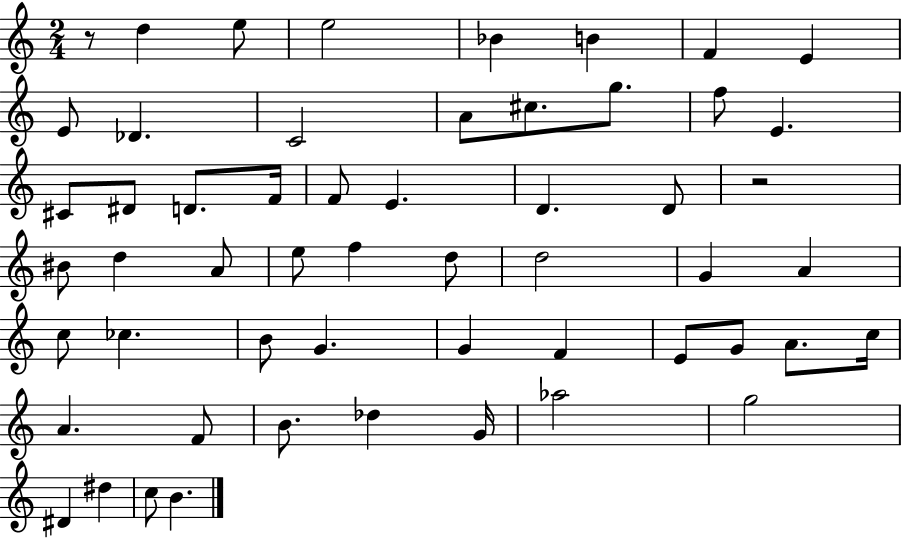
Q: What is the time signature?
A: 2/4